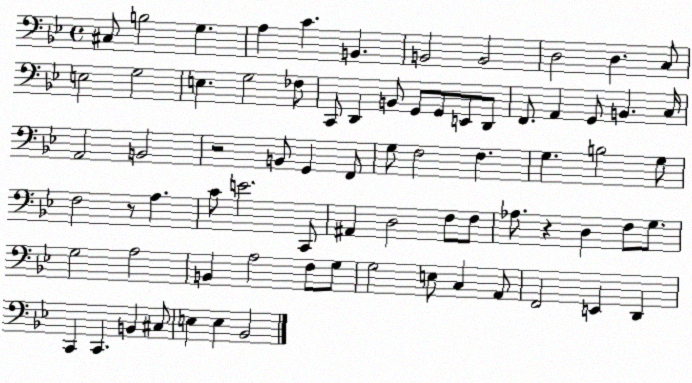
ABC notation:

X:1
T:
M:C
L:1/8
K:Bb clef=bass
^C, =B,4 G,3 | A,2 C3 =B,,3 | =B,,4 =B,,4 | D,4 D,3 C, |
=E,4 G,4 | =E,3 G,4 _F, | C,, D,,2 =B,, G,, G,, =E,, D,, | F,,3/2 A,,2 G,, =B,,3 C,/2 |
A,,4 =B,,4 | z4 =B,, G,,2 F,, | G, F,4 F,3 | G,3 =B,4 G, |
F,4 z A,3 | C =E6 C,, | ^A,,2 D,4 F, F, | _A,3/2 z2 D,2 F, G,3/2 |
G,4 A,4 | =B,,2 A,4 F, G, | G,4 =E, C,2 A,, | F,,4 =E,,2 D,,2 |
C,,2 C,,3 =B,,2 ^C, | =E,2 =E,2 B,,4 |]